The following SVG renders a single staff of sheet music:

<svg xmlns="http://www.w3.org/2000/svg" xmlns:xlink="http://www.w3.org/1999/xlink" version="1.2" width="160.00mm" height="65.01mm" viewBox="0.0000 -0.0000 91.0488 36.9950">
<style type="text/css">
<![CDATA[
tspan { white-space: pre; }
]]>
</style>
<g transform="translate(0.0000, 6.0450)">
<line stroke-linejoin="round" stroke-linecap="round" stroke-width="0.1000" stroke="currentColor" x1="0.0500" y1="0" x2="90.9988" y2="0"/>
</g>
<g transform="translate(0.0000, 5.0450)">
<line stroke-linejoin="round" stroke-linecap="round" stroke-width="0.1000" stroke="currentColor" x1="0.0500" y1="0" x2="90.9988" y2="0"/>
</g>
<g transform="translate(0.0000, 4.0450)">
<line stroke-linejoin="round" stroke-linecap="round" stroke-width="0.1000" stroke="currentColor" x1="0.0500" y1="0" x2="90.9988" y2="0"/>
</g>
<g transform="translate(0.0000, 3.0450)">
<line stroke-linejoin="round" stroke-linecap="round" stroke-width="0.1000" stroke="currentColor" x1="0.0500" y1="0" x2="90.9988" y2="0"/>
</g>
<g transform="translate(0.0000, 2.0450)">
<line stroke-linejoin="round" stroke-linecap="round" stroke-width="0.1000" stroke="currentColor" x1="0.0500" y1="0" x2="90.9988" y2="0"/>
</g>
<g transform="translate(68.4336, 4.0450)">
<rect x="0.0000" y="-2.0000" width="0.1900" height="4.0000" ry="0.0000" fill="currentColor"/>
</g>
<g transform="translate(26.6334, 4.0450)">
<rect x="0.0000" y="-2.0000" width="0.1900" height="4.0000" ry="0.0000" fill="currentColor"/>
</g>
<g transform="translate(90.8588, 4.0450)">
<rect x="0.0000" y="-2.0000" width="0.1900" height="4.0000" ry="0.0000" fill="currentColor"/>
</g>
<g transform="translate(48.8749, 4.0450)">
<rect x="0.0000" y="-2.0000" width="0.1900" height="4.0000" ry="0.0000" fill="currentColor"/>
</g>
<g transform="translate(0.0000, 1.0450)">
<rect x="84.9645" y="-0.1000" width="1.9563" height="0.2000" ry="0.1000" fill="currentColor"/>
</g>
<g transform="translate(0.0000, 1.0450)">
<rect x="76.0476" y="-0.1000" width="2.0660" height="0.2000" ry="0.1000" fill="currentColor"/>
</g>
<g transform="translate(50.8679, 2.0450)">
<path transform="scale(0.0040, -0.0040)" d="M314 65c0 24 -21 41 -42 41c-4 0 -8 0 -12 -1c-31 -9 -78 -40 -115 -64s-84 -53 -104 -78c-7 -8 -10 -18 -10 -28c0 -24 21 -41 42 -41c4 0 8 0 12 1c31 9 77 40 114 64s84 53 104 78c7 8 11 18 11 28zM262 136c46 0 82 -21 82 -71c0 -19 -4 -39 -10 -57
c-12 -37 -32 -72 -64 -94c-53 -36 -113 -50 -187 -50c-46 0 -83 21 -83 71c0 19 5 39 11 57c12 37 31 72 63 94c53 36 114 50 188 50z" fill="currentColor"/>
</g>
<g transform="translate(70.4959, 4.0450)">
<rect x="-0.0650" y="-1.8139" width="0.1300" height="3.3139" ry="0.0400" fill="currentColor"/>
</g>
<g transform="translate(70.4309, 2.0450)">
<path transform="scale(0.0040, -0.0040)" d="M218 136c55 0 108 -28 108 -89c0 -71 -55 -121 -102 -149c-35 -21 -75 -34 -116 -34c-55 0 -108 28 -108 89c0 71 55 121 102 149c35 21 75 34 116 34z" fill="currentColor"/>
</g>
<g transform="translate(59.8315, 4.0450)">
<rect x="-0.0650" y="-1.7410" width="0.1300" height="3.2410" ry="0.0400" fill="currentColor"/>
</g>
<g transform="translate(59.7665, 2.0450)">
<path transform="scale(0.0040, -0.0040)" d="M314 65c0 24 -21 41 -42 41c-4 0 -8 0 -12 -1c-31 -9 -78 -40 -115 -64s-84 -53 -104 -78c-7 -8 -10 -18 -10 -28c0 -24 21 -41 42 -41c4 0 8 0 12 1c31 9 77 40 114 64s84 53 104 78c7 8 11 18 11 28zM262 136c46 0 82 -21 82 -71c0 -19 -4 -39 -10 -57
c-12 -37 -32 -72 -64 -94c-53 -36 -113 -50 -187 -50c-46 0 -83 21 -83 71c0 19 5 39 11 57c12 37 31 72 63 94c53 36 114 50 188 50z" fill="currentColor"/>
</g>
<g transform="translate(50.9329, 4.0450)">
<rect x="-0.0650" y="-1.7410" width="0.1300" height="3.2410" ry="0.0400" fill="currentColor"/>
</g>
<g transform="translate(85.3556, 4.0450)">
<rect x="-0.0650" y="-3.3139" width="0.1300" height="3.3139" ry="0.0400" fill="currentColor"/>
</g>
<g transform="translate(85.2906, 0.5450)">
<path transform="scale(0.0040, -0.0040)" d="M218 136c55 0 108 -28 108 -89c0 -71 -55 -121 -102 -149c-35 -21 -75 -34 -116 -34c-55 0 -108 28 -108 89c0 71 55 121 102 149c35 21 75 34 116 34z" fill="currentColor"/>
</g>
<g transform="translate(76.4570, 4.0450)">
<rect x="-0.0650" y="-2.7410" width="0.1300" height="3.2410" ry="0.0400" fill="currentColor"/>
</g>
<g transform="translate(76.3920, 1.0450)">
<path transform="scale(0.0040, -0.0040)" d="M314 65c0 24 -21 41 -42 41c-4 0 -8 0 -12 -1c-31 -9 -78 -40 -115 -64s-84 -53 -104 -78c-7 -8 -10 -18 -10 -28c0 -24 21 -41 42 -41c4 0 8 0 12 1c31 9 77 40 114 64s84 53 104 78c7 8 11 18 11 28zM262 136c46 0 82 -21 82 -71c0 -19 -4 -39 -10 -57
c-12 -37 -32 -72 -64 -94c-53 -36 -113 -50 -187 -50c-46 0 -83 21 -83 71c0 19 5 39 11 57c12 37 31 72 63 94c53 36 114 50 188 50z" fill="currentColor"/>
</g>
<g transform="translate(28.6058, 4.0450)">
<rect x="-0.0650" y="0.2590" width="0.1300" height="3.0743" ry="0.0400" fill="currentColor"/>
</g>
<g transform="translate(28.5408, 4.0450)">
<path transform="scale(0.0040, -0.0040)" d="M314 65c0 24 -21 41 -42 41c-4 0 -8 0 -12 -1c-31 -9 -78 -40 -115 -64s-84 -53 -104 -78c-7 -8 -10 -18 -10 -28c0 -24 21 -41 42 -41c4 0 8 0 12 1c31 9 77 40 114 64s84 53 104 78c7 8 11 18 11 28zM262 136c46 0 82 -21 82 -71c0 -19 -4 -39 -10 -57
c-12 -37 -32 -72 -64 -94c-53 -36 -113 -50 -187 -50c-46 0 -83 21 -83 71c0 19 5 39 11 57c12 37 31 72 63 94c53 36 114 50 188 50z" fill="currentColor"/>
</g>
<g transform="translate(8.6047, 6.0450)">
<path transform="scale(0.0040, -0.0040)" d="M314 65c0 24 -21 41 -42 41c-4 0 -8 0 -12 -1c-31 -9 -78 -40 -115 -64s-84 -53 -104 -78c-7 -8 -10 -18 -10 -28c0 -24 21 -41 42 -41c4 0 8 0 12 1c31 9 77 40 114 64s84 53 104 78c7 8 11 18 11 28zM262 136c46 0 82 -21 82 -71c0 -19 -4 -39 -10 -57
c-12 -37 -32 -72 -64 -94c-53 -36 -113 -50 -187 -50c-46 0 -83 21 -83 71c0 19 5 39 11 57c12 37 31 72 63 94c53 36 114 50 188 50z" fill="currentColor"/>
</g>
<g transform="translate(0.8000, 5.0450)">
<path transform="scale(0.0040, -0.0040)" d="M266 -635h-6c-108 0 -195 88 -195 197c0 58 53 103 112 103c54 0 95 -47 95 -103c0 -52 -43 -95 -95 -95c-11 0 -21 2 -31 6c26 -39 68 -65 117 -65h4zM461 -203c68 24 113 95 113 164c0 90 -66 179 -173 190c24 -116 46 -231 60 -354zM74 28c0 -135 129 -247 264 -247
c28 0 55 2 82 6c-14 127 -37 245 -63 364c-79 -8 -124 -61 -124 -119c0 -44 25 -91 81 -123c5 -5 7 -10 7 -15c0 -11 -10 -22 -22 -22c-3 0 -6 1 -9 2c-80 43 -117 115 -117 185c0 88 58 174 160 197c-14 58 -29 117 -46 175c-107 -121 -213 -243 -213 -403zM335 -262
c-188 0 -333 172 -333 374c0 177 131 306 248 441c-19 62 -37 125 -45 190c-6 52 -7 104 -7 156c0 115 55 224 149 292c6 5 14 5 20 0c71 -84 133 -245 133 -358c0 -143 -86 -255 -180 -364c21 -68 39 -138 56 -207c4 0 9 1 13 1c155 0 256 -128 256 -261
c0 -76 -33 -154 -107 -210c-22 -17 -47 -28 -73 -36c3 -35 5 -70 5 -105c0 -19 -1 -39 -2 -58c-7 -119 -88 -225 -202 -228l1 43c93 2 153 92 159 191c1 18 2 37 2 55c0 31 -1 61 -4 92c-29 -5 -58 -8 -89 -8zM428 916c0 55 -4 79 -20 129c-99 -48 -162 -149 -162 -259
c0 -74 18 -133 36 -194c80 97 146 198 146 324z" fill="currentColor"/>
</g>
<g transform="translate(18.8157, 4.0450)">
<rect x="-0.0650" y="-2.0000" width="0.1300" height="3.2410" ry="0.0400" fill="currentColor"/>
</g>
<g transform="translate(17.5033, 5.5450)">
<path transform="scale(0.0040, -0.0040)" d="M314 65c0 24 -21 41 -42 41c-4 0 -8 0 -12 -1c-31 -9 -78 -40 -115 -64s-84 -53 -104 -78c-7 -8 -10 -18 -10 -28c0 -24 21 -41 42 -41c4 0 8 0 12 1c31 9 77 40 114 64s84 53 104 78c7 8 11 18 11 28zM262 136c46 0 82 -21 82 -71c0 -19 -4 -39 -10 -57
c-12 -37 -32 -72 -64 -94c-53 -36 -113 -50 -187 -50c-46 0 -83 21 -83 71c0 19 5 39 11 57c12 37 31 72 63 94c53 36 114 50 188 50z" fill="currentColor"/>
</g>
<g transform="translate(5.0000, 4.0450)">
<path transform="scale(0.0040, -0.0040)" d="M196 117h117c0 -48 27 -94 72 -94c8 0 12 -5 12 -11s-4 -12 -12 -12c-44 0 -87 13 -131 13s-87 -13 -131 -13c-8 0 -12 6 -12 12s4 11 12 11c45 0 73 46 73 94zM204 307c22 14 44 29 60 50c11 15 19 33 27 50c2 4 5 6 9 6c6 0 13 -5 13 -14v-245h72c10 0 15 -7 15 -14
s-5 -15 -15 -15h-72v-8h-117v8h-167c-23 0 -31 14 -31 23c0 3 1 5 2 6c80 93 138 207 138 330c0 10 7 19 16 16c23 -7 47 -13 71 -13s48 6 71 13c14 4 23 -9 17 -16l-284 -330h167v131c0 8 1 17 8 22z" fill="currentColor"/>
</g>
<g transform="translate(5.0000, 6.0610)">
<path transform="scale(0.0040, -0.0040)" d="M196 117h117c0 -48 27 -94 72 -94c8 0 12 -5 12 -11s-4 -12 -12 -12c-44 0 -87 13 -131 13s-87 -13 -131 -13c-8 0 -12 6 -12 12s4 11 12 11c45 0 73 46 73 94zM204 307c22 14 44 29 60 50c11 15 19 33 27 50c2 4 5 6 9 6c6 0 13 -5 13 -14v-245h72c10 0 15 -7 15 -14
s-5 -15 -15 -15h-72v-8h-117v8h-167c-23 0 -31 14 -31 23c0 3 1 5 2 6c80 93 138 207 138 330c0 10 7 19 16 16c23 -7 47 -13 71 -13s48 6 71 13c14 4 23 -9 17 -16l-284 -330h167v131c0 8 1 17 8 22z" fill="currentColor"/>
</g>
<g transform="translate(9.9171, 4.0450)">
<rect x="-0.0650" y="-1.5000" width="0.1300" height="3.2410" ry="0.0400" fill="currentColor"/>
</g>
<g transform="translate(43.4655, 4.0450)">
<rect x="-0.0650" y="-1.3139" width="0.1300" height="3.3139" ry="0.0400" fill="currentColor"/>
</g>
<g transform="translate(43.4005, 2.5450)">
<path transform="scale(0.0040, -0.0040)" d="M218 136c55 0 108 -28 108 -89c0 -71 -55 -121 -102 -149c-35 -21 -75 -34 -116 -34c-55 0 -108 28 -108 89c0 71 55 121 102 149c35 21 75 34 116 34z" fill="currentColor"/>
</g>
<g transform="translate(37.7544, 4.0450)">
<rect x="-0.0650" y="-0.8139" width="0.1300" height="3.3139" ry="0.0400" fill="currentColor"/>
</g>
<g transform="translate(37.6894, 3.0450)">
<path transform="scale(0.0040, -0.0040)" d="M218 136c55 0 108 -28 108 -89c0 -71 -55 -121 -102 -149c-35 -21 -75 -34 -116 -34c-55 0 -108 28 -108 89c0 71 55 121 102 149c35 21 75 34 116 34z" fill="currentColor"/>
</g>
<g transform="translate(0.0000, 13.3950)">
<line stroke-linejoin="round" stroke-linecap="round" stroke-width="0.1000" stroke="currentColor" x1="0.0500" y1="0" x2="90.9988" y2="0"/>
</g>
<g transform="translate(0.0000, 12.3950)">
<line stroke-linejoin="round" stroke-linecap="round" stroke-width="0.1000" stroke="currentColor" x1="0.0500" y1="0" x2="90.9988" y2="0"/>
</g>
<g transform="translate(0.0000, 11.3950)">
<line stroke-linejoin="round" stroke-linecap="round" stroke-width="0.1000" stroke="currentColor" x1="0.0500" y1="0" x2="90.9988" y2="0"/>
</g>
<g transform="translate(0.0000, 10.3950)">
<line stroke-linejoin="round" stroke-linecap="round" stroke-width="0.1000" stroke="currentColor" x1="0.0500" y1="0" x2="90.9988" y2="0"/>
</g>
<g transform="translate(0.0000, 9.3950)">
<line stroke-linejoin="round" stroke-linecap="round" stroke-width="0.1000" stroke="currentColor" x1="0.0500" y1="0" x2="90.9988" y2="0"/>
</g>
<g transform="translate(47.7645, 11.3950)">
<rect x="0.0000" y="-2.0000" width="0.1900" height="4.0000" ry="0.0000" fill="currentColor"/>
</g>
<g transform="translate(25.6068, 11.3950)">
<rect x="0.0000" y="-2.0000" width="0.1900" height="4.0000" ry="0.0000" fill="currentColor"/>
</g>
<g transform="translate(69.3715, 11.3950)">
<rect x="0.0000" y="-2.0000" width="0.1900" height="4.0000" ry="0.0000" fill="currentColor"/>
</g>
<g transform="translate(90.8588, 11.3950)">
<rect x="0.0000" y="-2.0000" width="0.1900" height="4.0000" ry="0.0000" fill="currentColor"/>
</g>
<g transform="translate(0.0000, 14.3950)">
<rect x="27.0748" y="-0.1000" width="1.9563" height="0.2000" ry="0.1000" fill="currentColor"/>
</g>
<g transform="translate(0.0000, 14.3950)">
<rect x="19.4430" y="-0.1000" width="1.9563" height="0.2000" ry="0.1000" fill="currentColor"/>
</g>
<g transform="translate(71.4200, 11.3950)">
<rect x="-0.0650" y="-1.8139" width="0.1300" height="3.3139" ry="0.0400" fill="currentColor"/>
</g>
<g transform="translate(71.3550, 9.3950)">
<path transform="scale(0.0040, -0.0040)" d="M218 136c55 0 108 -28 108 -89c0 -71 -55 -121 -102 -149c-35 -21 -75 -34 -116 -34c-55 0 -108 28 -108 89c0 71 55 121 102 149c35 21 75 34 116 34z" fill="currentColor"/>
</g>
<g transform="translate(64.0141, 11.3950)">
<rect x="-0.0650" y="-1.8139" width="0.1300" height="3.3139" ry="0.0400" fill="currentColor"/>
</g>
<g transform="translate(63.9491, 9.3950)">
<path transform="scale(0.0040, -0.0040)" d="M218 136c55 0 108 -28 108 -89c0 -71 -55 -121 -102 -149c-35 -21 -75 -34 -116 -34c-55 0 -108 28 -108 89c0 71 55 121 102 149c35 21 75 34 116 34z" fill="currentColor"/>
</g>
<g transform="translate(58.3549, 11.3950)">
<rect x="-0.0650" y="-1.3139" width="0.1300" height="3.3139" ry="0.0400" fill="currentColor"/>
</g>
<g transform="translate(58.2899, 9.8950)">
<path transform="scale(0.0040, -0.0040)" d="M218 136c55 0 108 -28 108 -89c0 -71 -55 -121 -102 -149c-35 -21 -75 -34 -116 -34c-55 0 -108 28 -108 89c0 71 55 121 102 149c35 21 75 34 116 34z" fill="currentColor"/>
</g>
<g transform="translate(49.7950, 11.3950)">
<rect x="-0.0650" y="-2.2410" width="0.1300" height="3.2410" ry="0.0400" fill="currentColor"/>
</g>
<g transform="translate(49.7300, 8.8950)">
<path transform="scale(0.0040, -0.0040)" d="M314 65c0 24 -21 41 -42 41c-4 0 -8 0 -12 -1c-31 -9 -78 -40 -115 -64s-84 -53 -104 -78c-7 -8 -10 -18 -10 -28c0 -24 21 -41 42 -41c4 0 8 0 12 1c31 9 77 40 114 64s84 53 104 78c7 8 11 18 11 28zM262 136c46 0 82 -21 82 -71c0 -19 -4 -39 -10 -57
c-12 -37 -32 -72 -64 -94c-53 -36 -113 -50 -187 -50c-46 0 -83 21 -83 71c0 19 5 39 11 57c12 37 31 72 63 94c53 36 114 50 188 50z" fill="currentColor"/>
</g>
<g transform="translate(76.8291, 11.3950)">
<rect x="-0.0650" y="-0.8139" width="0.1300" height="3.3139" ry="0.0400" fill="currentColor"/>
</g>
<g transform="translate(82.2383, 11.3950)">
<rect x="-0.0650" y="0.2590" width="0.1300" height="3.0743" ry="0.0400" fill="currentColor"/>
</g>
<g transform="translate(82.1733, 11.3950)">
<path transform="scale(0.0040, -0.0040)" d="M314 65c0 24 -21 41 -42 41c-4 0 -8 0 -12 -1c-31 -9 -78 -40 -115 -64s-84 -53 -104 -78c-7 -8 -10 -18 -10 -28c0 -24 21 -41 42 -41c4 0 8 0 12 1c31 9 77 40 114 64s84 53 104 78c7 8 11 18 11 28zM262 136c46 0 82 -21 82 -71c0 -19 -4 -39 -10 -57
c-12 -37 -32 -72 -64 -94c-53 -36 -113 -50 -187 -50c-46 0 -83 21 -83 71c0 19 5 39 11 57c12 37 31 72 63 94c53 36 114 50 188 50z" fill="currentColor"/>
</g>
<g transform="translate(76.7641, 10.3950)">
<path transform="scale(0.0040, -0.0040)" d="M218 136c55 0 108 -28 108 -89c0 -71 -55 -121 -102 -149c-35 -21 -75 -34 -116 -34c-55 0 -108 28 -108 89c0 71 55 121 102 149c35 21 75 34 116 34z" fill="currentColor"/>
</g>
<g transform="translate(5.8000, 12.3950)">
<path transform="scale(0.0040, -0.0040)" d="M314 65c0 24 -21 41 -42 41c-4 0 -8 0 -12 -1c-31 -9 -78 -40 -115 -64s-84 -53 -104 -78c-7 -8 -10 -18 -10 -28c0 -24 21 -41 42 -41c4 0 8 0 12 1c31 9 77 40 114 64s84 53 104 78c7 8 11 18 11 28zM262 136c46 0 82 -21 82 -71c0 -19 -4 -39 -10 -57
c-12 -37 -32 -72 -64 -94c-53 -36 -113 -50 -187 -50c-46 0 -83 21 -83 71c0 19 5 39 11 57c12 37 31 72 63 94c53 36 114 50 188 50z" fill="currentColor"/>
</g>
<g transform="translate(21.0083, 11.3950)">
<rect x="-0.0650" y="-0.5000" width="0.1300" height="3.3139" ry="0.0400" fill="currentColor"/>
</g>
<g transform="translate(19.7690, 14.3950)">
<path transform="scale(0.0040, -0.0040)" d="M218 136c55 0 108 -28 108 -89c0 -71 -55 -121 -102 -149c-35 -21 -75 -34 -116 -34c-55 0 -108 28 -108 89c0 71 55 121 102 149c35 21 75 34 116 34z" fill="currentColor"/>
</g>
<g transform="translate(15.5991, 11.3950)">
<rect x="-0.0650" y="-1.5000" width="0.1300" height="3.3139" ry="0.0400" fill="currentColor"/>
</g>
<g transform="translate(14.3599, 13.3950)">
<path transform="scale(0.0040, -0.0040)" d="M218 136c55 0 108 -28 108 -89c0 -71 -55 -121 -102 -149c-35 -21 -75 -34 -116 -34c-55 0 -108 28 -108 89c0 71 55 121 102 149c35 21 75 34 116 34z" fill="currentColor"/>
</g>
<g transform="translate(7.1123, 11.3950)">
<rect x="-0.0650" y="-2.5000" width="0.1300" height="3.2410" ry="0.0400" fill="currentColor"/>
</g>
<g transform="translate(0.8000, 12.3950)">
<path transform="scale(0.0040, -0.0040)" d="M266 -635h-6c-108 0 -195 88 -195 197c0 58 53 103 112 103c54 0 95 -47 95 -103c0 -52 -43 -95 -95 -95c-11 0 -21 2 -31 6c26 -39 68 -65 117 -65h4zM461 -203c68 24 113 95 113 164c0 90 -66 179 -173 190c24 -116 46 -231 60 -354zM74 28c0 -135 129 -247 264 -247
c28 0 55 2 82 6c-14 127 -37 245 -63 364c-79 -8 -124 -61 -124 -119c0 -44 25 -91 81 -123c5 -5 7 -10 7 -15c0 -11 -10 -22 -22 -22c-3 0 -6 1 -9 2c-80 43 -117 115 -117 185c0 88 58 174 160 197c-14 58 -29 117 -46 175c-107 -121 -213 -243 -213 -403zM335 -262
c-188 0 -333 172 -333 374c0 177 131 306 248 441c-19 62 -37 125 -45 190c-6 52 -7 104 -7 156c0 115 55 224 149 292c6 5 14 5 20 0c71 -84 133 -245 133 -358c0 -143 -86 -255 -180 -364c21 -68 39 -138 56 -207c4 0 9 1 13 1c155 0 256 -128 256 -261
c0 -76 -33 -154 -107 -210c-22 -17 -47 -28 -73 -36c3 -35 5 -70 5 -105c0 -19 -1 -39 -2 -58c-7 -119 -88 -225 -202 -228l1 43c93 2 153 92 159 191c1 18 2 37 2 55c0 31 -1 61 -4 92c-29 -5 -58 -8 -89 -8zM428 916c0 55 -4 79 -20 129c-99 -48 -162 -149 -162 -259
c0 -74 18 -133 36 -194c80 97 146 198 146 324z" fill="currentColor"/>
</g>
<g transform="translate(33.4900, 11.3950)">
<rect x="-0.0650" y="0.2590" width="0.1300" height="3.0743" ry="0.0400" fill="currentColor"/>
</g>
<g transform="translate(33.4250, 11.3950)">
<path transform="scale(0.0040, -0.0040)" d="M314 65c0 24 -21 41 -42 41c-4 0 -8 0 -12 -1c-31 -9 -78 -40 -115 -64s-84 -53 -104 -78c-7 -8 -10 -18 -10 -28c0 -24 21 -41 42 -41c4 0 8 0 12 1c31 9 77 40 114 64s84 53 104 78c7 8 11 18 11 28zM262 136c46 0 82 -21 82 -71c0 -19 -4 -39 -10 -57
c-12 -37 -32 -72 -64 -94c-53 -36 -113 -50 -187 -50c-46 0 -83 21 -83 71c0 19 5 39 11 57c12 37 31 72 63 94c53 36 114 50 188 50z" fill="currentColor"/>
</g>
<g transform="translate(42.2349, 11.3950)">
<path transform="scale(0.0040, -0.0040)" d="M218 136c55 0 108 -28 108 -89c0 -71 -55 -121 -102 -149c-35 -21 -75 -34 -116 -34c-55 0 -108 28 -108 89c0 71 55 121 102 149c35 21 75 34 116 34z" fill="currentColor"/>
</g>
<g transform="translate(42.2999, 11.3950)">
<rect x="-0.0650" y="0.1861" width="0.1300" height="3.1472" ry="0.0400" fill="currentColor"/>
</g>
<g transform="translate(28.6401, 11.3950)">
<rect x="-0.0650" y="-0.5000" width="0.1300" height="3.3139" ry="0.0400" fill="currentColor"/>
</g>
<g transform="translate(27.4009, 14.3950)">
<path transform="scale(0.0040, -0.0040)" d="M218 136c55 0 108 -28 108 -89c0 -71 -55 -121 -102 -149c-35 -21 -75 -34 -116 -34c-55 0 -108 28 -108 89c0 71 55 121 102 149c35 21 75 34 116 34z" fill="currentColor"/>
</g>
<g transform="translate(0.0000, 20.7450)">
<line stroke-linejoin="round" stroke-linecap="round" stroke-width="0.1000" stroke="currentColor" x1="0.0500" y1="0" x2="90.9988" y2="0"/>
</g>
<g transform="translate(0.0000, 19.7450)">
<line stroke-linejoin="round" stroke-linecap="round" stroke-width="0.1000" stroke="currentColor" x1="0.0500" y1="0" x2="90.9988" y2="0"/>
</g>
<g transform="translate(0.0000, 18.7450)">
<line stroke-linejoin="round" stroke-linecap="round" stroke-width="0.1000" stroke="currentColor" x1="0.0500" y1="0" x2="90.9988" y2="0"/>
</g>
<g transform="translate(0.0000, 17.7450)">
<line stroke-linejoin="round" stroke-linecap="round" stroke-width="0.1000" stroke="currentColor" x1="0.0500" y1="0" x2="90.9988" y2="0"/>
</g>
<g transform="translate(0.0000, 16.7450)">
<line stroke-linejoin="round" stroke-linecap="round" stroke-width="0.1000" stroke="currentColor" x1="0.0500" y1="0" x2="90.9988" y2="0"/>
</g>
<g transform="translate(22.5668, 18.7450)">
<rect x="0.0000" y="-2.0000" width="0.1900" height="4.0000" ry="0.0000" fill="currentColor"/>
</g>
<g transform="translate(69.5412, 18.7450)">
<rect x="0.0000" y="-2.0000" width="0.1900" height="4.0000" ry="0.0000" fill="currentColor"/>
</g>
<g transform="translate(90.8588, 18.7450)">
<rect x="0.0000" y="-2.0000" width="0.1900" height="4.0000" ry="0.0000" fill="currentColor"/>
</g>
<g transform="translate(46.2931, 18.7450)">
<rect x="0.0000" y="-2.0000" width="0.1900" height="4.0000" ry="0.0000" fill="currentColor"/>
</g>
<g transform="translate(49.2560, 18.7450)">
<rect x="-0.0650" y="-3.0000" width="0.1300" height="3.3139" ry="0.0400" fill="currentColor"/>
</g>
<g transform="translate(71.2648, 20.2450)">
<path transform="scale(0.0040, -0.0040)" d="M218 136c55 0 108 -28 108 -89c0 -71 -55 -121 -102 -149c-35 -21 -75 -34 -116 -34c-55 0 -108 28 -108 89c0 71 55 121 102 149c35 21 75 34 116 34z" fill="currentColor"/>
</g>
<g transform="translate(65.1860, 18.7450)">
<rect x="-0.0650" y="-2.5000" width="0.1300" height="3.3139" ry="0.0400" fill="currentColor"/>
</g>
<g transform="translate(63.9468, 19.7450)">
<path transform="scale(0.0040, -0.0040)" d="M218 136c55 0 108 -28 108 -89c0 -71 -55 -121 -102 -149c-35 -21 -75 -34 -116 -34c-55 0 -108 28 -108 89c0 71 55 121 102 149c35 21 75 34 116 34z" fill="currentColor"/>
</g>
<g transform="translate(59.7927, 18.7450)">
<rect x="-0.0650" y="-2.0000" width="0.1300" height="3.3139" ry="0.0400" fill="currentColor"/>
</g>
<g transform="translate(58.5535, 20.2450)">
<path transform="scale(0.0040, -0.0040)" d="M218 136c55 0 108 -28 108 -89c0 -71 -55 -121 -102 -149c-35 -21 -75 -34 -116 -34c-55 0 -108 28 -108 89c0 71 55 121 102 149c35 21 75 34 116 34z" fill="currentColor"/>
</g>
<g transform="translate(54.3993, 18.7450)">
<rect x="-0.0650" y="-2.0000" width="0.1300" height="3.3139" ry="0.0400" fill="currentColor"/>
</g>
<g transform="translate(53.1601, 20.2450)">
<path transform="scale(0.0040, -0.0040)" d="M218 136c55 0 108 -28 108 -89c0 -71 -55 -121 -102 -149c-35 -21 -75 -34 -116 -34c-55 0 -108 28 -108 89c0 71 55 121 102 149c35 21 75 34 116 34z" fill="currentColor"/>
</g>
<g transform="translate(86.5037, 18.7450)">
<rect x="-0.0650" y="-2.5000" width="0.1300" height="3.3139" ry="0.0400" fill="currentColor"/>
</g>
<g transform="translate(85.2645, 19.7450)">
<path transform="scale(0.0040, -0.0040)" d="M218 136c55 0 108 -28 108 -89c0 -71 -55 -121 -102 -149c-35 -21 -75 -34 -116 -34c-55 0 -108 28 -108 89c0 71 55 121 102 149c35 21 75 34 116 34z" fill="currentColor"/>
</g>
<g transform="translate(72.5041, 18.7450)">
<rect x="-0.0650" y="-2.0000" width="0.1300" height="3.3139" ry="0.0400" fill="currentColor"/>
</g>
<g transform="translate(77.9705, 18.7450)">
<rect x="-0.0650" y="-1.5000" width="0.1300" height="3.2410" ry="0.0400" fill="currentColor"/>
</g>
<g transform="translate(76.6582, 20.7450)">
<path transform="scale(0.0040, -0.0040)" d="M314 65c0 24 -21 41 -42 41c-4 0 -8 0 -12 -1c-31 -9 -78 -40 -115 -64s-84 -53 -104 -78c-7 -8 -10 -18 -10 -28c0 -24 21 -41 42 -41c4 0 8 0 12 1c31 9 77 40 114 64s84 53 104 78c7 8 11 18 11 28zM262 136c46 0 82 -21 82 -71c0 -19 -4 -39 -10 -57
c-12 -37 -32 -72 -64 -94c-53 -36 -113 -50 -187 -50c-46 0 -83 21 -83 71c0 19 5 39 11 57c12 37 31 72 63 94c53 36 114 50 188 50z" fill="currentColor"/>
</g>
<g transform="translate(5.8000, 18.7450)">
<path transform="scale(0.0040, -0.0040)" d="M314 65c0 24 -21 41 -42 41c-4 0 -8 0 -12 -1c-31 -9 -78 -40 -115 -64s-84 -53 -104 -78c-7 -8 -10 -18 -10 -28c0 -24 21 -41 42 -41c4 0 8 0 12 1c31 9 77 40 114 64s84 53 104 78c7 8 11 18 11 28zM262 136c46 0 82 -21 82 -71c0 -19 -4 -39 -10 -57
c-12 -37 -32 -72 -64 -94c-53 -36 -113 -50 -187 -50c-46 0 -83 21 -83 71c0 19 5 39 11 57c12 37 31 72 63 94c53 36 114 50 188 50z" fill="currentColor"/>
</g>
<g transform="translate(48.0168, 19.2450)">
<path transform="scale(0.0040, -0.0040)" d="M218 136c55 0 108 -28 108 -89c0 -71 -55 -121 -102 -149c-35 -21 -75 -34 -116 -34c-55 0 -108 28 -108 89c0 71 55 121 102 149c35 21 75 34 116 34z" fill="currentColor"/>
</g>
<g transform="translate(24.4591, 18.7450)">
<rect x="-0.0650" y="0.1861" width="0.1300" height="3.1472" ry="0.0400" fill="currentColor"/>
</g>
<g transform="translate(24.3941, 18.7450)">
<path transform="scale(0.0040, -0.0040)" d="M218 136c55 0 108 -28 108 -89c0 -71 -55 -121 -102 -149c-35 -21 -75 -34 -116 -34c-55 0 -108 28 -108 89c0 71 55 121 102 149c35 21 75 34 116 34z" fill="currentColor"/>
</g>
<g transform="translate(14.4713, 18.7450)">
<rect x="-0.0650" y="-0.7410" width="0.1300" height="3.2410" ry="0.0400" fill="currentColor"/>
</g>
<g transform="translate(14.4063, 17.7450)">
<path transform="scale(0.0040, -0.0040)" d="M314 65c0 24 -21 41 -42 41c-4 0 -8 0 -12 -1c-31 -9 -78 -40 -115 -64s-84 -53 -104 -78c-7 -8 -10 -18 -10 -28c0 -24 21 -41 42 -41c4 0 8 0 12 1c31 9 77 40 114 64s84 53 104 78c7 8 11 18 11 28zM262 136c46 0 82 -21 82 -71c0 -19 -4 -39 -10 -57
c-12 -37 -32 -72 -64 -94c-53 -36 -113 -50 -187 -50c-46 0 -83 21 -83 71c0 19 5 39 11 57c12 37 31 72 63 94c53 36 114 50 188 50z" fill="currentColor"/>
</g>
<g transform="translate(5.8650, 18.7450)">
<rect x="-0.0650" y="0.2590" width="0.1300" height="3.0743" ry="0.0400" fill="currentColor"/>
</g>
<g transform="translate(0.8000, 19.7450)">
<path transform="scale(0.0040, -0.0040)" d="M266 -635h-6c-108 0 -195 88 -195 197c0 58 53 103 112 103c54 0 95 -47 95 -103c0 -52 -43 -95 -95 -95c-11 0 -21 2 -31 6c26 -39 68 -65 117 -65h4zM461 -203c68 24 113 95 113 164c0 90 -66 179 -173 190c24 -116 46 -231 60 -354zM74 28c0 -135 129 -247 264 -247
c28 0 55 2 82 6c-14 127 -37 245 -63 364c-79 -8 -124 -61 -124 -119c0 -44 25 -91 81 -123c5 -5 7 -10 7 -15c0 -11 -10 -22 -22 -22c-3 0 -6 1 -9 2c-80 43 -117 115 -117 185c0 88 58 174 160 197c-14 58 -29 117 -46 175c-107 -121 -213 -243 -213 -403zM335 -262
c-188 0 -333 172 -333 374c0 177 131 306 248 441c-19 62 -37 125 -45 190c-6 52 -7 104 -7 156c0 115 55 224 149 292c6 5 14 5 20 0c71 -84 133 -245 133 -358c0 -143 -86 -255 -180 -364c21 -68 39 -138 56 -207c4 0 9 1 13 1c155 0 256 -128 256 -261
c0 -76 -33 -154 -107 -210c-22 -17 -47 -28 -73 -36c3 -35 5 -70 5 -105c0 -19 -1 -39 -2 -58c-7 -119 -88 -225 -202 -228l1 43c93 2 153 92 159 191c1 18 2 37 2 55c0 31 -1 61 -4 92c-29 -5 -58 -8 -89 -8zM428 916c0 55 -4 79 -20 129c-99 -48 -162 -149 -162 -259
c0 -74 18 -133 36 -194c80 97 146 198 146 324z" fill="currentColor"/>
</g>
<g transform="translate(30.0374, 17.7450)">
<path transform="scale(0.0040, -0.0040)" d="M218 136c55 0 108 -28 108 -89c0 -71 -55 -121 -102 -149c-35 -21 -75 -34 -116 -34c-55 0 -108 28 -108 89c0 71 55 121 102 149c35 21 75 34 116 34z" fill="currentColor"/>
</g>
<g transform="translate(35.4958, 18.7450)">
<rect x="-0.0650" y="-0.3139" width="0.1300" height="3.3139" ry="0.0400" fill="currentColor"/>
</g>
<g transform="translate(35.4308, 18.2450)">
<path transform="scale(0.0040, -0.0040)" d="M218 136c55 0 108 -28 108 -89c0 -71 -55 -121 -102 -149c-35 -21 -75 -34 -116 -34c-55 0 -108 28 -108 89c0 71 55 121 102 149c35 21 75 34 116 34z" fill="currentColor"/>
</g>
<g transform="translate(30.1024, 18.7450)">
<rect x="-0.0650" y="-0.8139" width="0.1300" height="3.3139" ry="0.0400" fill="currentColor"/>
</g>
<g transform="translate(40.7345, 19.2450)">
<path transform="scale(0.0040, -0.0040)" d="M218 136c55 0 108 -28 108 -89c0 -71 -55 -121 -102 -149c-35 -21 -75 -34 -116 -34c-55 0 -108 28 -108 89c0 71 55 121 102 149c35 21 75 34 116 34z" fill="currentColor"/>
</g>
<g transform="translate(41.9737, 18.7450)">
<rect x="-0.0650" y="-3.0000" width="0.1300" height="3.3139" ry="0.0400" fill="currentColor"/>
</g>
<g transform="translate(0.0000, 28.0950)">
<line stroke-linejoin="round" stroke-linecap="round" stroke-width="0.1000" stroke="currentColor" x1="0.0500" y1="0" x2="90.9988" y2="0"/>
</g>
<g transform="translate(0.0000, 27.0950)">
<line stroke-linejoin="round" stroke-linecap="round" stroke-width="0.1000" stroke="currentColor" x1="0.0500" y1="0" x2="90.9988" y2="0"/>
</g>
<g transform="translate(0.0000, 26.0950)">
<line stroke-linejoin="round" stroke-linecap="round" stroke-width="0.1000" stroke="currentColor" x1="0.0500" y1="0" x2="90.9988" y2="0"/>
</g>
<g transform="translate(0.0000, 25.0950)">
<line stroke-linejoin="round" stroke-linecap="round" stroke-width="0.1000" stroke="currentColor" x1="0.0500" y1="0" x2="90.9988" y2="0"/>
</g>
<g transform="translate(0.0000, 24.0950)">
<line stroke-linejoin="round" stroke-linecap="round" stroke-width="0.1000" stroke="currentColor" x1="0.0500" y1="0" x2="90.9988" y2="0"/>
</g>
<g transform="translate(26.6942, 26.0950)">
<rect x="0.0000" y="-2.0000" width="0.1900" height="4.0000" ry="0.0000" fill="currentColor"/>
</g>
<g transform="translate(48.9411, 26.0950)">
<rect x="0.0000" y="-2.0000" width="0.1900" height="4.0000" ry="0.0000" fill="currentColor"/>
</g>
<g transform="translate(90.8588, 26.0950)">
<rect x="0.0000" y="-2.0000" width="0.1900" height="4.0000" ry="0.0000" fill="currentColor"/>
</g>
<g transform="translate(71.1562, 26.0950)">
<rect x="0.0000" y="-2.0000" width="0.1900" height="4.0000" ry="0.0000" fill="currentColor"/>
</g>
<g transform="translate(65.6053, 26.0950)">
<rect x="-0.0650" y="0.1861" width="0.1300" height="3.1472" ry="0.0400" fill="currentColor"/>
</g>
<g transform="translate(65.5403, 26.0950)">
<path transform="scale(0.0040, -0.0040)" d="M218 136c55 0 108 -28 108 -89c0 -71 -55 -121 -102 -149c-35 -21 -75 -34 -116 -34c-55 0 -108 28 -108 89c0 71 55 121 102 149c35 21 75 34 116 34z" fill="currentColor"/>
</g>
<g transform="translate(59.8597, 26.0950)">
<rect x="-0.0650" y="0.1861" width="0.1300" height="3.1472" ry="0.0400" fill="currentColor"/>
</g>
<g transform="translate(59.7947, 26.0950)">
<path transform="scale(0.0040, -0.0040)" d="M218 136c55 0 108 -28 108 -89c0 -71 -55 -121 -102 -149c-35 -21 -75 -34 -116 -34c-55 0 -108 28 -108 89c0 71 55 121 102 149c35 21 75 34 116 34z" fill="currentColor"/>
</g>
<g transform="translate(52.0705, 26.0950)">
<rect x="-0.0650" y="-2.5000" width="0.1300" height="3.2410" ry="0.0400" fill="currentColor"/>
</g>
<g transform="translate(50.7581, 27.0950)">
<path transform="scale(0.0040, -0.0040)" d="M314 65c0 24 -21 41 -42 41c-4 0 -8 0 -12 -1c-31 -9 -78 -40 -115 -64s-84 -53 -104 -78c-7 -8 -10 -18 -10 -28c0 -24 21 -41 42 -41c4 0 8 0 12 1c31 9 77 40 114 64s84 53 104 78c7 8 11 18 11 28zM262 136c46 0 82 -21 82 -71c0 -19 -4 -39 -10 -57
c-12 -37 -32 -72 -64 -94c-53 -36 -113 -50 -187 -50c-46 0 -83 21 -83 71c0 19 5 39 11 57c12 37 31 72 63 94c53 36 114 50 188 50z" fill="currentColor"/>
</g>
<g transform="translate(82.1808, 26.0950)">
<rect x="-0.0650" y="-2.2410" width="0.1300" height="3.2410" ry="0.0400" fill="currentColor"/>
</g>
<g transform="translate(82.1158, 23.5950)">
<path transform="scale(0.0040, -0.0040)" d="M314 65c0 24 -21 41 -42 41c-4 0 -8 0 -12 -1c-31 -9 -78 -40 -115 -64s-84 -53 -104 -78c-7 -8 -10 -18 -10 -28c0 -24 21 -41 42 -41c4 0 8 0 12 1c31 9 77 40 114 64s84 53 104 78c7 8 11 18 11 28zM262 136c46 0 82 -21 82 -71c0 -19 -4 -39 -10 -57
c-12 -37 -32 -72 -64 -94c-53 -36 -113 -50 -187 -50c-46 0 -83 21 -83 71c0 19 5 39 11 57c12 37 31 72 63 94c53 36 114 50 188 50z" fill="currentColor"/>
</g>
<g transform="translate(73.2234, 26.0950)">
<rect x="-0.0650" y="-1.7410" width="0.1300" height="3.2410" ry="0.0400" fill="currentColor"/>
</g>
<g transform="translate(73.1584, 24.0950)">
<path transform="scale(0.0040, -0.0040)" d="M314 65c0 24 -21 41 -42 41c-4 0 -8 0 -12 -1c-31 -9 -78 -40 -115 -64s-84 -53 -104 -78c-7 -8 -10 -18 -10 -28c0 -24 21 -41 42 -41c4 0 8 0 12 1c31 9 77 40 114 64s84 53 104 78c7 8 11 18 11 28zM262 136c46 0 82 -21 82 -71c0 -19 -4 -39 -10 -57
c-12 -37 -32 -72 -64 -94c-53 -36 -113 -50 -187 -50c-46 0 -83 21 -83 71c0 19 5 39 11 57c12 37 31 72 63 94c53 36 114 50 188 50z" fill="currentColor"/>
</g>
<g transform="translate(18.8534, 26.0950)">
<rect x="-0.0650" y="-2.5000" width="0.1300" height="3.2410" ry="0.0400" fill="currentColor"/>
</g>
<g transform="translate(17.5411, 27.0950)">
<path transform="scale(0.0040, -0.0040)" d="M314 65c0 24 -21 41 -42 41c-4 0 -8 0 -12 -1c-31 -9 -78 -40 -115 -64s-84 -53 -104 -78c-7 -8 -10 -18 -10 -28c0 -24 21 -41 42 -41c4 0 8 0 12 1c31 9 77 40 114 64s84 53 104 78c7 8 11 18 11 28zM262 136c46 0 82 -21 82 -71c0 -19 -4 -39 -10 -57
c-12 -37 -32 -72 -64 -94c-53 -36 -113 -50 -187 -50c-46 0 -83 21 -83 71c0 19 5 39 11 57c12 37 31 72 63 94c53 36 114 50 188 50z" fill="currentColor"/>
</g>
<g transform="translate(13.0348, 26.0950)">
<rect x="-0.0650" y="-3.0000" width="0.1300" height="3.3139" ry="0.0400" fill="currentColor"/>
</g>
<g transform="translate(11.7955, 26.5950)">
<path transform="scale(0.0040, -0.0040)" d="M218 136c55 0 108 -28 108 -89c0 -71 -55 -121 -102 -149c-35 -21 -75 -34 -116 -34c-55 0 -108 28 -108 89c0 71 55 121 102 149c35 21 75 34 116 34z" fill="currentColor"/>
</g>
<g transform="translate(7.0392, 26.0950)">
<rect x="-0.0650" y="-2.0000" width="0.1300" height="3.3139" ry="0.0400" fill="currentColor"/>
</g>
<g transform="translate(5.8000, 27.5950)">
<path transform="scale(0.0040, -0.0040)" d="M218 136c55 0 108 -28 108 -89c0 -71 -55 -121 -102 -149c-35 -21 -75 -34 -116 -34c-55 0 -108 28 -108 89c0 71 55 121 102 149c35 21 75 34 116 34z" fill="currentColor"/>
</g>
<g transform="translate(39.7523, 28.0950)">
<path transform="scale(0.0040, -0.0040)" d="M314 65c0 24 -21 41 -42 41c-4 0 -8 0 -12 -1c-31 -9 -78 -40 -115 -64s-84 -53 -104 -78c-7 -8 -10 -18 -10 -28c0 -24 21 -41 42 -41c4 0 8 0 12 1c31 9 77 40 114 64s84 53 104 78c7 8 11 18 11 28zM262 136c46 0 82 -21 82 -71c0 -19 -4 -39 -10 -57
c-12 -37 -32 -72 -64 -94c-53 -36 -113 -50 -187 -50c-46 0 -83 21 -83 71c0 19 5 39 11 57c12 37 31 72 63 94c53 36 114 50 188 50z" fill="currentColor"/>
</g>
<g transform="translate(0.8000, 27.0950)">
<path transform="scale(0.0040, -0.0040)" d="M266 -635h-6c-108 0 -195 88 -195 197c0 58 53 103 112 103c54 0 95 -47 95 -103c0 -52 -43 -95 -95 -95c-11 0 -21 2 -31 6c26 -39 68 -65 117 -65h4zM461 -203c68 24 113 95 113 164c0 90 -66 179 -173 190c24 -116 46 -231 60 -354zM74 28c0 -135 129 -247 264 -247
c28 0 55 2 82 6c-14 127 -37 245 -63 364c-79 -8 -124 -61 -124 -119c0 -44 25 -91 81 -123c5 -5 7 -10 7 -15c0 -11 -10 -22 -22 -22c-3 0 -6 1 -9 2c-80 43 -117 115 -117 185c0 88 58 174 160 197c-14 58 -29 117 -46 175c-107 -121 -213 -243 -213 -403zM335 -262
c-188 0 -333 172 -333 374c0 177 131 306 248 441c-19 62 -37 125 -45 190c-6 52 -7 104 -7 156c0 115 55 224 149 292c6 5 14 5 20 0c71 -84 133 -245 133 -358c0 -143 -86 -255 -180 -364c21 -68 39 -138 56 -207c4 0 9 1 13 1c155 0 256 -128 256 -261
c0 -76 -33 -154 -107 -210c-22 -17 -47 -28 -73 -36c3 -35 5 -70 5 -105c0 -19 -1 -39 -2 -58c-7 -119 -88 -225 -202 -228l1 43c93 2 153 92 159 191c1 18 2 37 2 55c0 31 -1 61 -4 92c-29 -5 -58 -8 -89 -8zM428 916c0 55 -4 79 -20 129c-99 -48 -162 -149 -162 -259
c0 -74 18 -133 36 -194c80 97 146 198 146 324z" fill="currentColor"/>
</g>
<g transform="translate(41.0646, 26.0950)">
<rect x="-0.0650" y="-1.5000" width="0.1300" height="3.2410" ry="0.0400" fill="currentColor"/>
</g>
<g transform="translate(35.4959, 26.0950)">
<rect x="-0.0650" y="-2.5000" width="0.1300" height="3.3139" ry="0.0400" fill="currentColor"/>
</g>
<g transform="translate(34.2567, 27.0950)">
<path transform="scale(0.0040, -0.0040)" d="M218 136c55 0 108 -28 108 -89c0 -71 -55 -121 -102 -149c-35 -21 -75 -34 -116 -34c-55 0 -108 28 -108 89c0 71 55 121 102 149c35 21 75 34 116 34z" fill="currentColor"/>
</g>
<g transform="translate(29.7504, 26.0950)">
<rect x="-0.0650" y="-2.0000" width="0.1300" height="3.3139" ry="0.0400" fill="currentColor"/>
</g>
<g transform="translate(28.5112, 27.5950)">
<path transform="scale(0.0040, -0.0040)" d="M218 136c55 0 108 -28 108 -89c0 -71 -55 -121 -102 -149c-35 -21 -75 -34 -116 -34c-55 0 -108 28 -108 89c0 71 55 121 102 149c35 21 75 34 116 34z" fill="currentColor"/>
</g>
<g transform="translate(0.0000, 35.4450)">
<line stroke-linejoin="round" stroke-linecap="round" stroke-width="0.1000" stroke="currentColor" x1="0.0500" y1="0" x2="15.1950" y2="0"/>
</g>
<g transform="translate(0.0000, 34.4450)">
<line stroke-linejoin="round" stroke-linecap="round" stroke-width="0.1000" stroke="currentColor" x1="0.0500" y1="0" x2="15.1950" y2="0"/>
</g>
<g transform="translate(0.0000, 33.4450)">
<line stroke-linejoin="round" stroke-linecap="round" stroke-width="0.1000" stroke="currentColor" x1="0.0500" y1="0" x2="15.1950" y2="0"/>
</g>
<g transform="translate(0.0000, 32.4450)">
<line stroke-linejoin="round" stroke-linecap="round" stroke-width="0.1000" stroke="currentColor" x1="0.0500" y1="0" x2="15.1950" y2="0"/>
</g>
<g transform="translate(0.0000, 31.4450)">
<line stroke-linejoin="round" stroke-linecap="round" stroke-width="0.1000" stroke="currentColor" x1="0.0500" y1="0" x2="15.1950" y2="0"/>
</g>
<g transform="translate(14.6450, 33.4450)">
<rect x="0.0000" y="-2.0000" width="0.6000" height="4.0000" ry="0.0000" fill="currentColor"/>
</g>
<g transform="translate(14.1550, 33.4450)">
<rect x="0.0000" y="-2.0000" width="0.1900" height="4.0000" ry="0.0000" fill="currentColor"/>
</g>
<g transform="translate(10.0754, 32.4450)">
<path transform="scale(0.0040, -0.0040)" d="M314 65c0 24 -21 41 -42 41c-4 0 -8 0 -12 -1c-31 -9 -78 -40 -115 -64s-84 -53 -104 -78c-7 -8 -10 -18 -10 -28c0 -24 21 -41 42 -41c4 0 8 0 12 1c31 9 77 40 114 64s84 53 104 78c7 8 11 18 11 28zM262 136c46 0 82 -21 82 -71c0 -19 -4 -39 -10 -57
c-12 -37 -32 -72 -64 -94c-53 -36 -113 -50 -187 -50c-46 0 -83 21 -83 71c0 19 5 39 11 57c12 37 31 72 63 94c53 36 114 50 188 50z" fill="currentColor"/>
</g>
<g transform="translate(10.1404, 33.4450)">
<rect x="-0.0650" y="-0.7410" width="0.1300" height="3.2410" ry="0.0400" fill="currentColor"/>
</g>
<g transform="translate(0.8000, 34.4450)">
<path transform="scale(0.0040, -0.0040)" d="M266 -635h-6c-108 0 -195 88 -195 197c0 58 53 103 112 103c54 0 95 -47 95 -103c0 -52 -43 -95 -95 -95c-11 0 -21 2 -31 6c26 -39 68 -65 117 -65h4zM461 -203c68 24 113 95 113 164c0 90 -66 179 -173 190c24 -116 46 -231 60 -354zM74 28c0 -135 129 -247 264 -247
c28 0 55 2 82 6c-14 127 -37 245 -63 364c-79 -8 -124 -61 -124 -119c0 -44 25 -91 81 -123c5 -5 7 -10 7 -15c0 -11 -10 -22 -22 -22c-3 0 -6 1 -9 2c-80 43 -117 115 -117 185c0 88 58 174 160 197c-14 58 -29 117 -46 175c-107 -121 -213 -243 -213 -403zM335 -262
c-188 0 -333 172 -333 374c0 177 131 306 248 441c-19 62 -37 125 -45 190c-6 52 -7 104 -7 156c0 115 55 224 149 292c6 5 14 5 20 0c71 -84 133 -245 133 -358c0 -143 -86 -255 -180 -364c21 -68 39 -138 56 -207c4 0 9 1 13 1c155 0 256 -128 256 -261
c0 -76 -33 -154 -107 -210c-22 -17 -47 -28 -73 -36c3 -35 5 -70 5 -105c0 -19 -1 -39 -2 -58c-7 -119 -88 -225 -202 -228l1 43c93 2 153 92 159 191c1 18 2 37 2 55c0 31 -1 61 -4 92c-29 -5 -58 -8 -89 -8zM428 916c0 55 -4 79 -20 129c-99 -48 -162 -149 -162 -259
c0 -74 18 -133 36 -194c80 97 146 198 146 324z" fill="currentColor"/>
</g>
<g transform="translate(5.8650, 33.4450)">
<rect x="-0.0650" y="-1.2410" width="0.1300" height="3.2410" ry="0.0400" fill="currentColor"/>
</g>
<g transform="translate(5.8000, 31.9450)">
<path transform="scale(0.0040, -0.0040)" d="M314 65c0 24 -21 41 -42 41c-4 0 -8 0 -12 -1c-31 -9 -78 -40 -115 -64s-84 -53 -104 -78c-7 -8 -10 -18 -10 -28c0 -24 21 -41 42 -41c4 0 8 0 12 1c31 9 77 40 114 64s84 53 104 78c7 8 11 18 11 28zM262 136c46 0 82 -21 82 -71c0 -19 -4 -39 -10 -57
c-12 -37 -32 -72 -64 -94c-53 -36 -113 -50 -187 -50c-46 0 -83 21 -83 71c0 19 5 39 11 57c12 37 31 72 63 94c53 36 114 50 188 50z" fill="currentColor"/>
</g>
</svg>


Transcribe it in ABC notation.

X:1
T:
M:4/4
L:1/8
K:C
E4 F4 | B4 d2 e2 | f4 f4 | f2 a4 b2 |
G4 E2 C2 | C2 B4 B2 | g4 e2 f2 | f2 d2 B4 |
B4 d4 | B2 d2 c2 A2 | A2 F2 F2 G2 | F2 E4 G2 |
F2 A2 G4 | F2 G2 E4 | G4 B2 B2 | f4 g4 |
e4 d4 |]